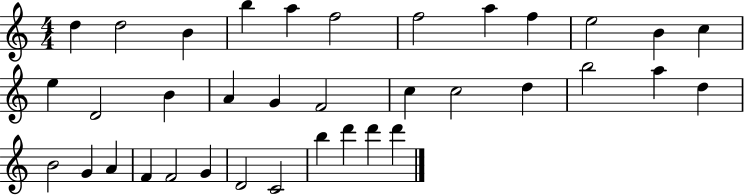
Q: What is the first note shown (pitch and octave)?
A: D5